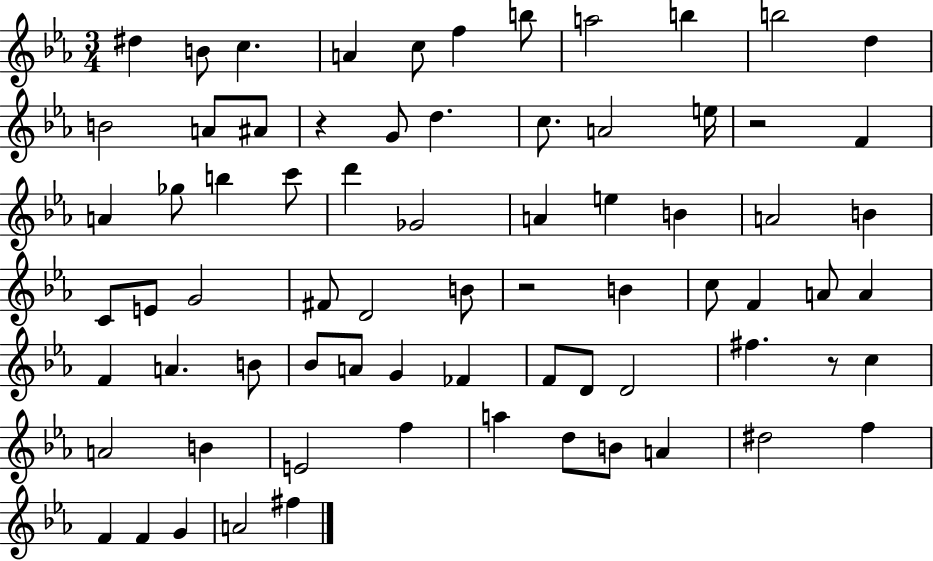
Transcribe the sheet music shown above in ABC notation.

X:1
T:
M:3/4
L:1/8
K:Eb
^d2 =B c3 | =A2 c f2 =b | =a4 =b2 | =b4 d2 |
=B4 =A ^A | z2 G d3 | c3/2 =A4 =e/2 | z4 F2 |
=A2 _g =b2 c' | d'2 _G4 | =A2 =e2 =B2 | =A4 =B2 |
C =E G4 | ^F D4 =B | z4 =B2 | c F2 =A =A2 |
F2 =A3 =B | B =A G2 _F2 | F D D4 | ^f3 z c2 |
=A4 =B2 | =E4 f2 | =a2 d =B =A2 | ^d4 f2 |
F2 F2 G2 | =A4 ^f2 |]